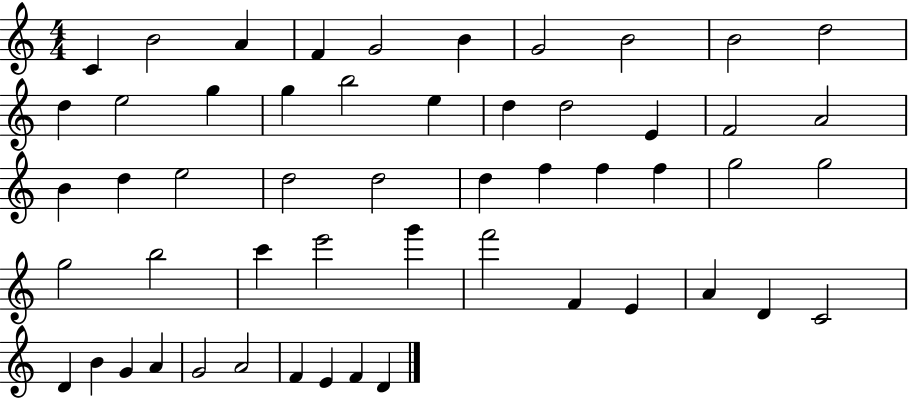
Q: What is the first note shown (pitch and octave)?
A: C4